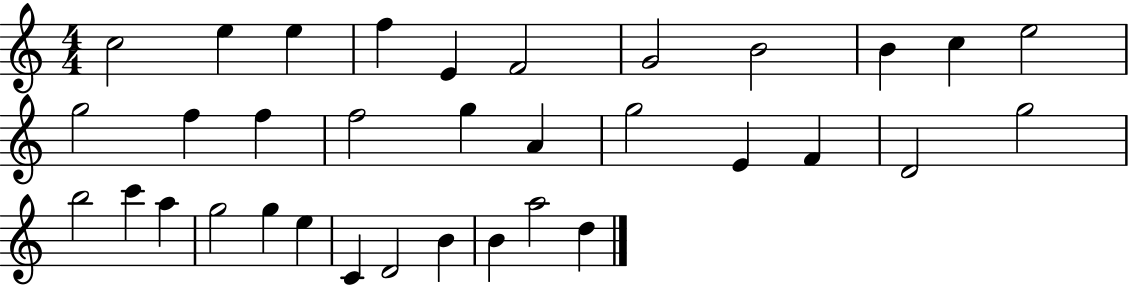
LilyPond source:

{
  \clef treble
  \numericTimeSignature
  \time 4/4
  \key c \major
  c''2 e''4 e''4 | f''4 e'4 f'2 | g'2 b'2 | b'4 c''4 e''2 | \break g''2 f''4 f''4 | f''2 g''4 a'4 | g''2 e'4 f'4 | d'2 g''2 | \break b''2 c'''4 a''4 | g''2 g''4 e''4 | c'4 d'2 b'4 | b'4 a''2 d''4 | \break \bar "|."
}